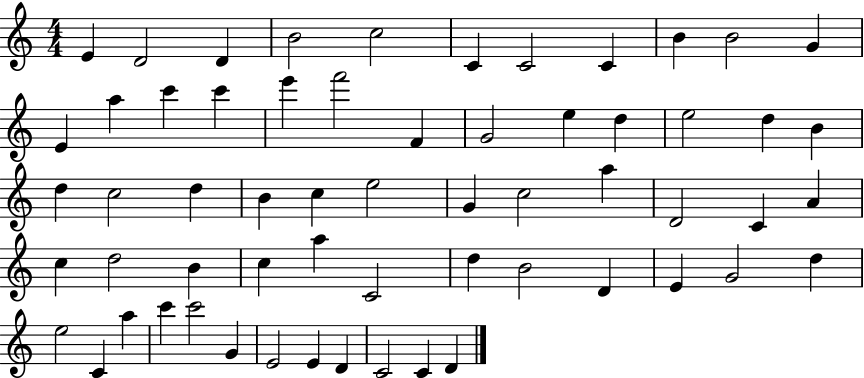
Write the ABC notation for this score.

X:1
T:
M:4/4
L:1/8
K:C
E2 D4 D2 | B4 c4 | C2 C4 C2 | B2 B4 G2 |
E2 a2 c'2 c'2 | e'2 f'4 F2 | G4 e2 d2 | e4 d2 B2 |
d2 c4 d2 | B2 c2 e4 | G2 c4 a2 | D4 C2 A2 |
c2 d4 B2 | c2 a2 C4 | d2 B4 D2 | E2 G4 d2 |
e4 C2 a2 | c'2 c'4 G2 | E4 E2 D2 | C4 C2 D2 |]